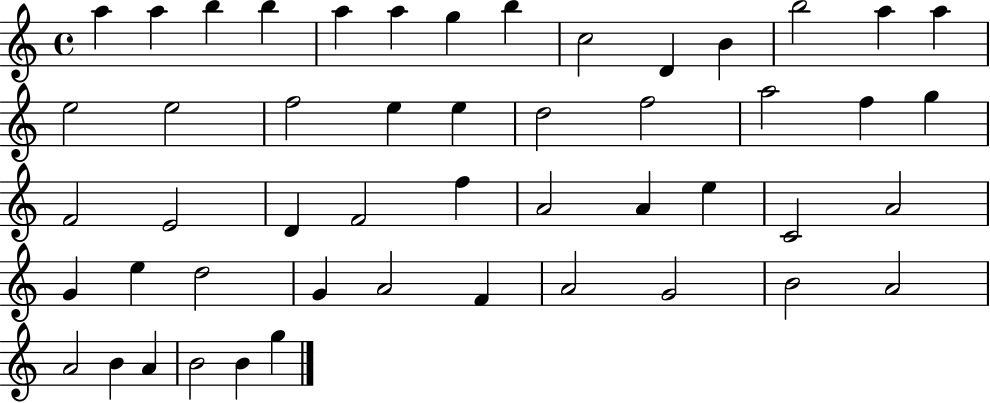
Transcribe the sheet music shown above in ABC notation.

X:1
T:
M:C
L:1/8
K:C
a2 a2 b2 b2 | a2 a2 g2 b2 | c4 D2 B2 | b4 a2 a2 |
e4 e4 | f4 e2 e2 | d4 f4 | a4 f2 g2 |
F4 E4 | D2 F4 f2 | A4 A2 e2 | C4 A4 |
G2 e2 d4 | G2 A4 F2 | A4 G4 | B4 A4 |
A4 B2 A2 | B4 B2 g2 |]